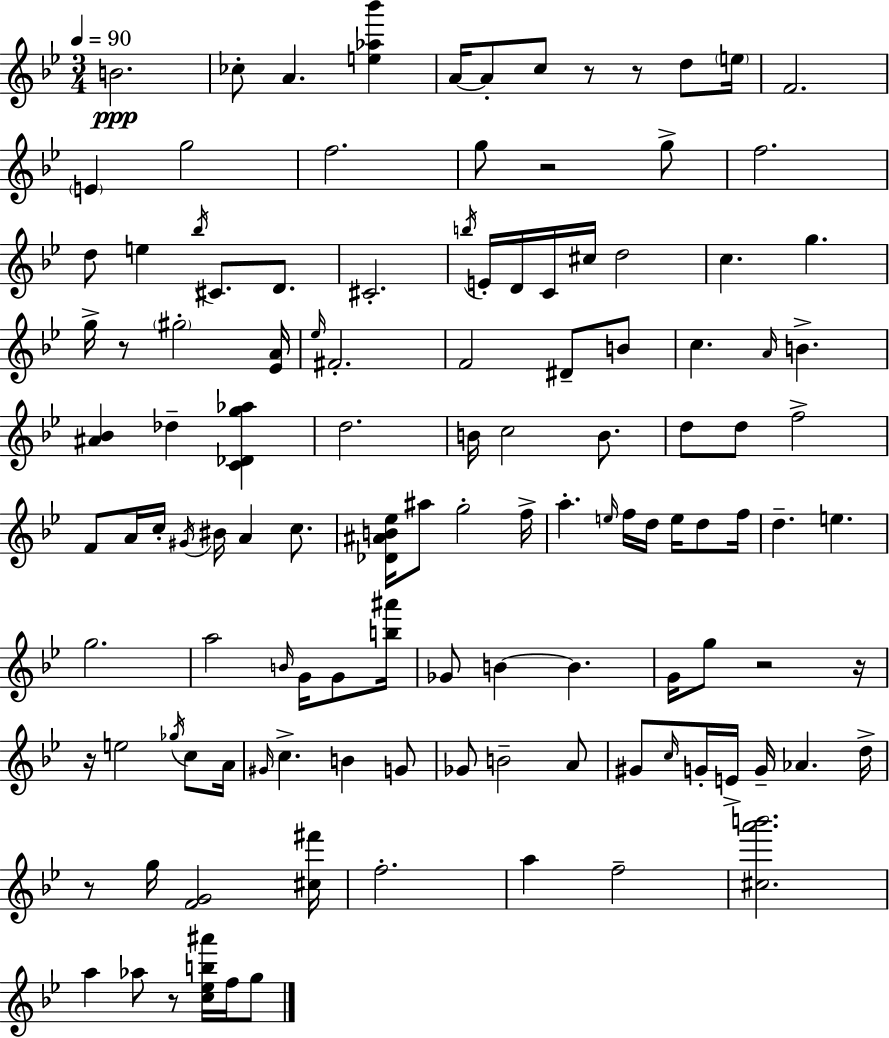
X:1
T:
M:3/4
L:1/8
Q:1/4=90
K:Gm
!ppp!=B6 | ._c A3 [=e_ab']2 | A/2- .A c z z d =e/2 | F6 |
=E2 g4 | f6 | g z4 !accent!g | f6 |
d =e2 {/b/2} ^C3/2 D3/2 | .^C6 | {/=b/2} .=E/2 D/2 C/2 ^c/2 d4 | c3 g3 |
!accent!g/2 z .^g4 [EA]/2 | {e/2} .^F6 | F4 !tenuto!^D =B | c3 {A/2} !accent!=B3 |
[^AB]2 !tenuto!_d2 [C_Dg_a]2 | d6 | =B/2 c4 =B3/2 | d d !accent!f4 |
F A/2 .c/2 {/^G/2} ^B/2 A2 c3/2 | [_D^A=Be]/2 ^a .g4 !accent!f/2 | .a3 {=e/2} f/2 d/2 =e/2 d f/2 | !tenuto!d3 =e3 |
g6 | a4 {=B/2} G/2 G [=b^a']/2 | _G =B2- =B3 | G/2 g z4 z/2 |
z/2 =e4 {/_g/2} c A/2 | {^G/2} !accent!c3 =B2 =G | _G !tenuto!=B4 A | ^G {c/2} .=G/2 !accent!=E/2 !tenuto!=G/2 _A3 !accent!d/2 |
z g/2 [FG]4 [^c^f']/2 | .f6 | a2 !tenuto!f4 | [^ca'=b']6 |
a2 _a z [ce=b^a']/2 f/2 g |]